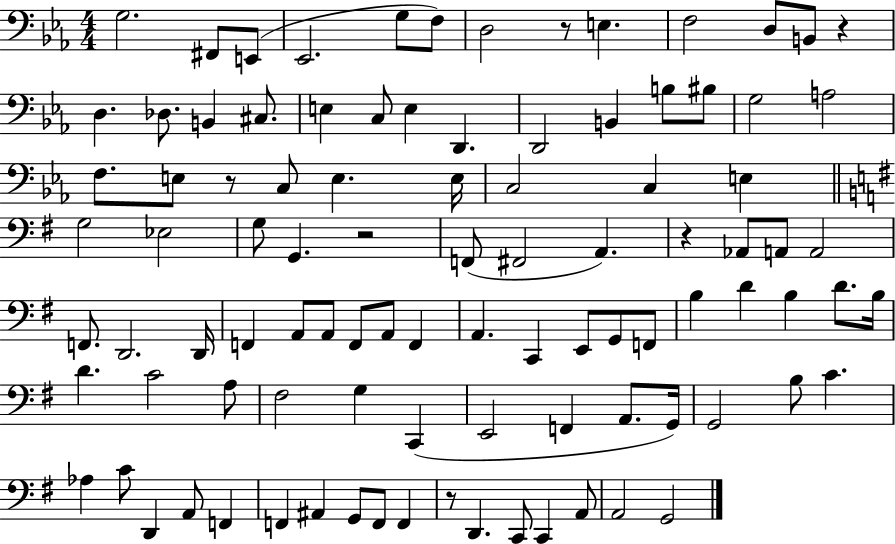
X:1
T:
M:4/4
L:1/8
K:Eb clef=bass
G,6 ^F,, (=E,, | E,,6 G, F,) | D,4 z =E,3 | F,4 D, =B,, z2 |
D,3 _D,3/2 =B,,2 ^C,3/2 | =E,2 C, =E,2 D,,3 | D,,4 =B,,2 =B, ^B, | G,4 =A,4 |
F,3/2 =E, z C, =E,3 =E,/2 | C,4 C,2 =E,2 ||
K:G clef=bass
G,4 _E,4 | G, G,,3 z4 | (=F,, ^F,,4 A,,3) | z2 _A,, =A,, =A,,4 |
=F,,3/2 D,,6 D,,/2 | =F,,2 A,, A,, =F,, A,, =F,,2 | A,,3 C,,2 E,, G,, =F,, | B,2 D2 B,2 D3/2 B,/2 |
D3 C4 A, | F,4 G,2 (C,,2 | E,,4 =F,,2 A,,3/2 G,,/2) | G,,4 B, C3 |
_A,2 C D,,2 =A,, =F,,2 | =F,,2 ^A,,2 G,, =F,, =F,,2 | z D,,3 C,, C,,2 A,, | A,,4 G,,4 |]